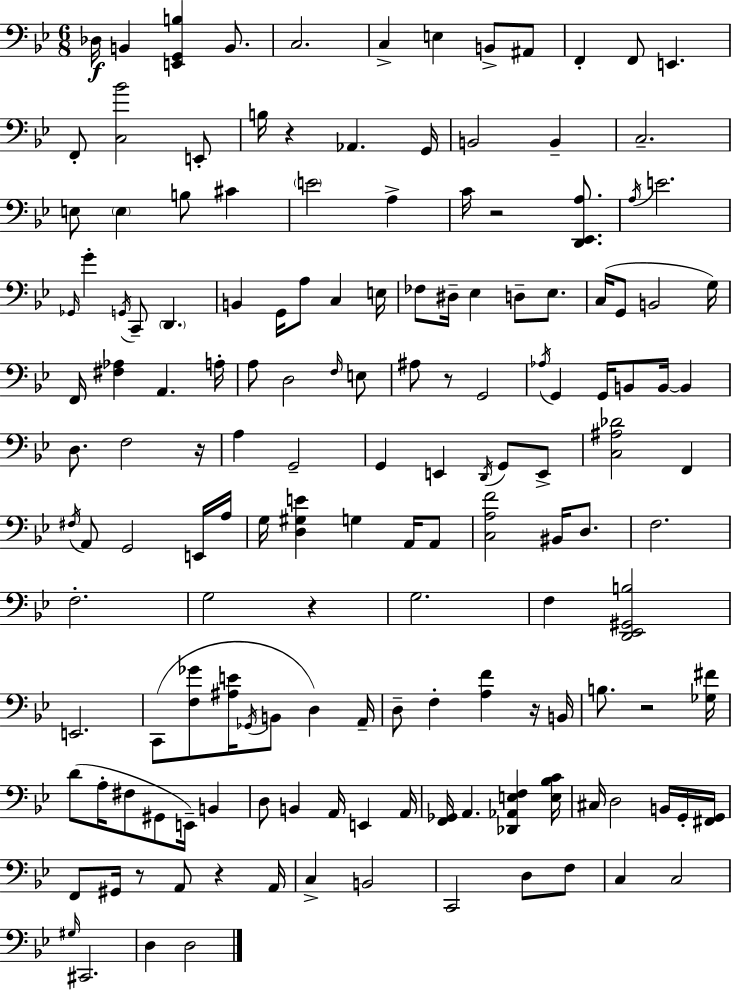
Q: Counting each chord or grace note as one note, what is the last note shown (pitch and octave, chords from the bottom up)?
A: D3